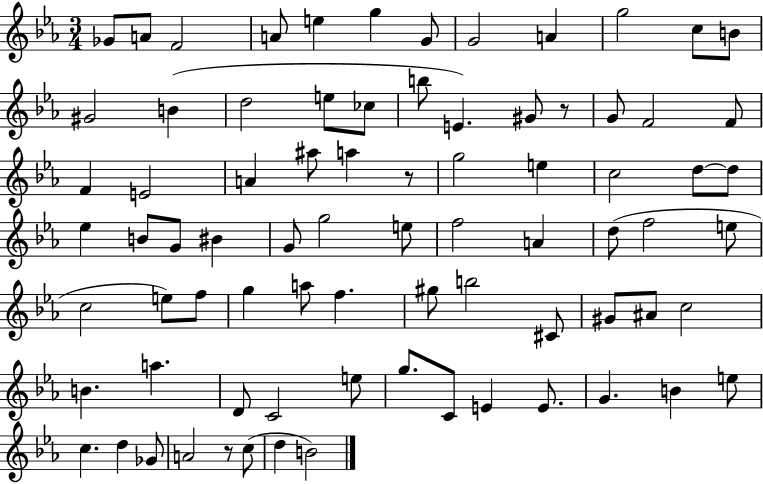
X:1
T:
M:3/4
L:1/8
K:Eb
_G =A F4 | =A =e2 g2 G | G4 =A2 | g4 c =B |
^G4 (=B2 | d4 =e _c | =b =E3) ^G z | G F4 F |
F2 =E4 | =A2 ^a =a2 z | g4 =e2 | c4 d- d |
e2 =B G ^B2 | G g4 =e | f4 =A2 | (d f4 =e |
c4 =e) f | g2 =a f3 | ^g =b4 ^C | ^G ^A c4 |
=B3 =a3 | D C4 =e | g3/2 C =E2 =E3/2 | G3 =B2 =e |
c3 d2 _G | =A4 z (c | d2 =B4) |]